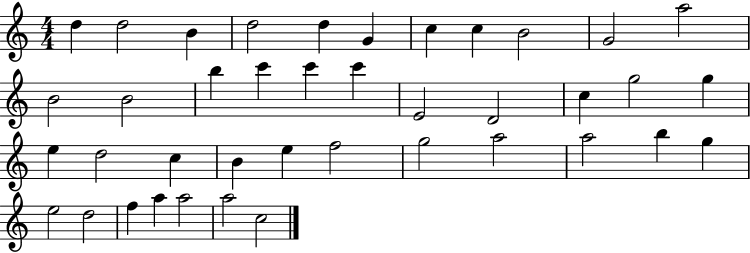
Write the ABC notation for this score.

X:1
T:
M:4/4
L:1/8
K:C
d2 d4 B2 | d4 d2 G2 | c2 c2 B4 | G4 a4 |
B4 B4 | b2 c'2 c'2 c'2 | E4 D4 | c2 g4 g2 |
e2 d4 c2 | B2 e2 f4 | g4 a4 | a4 b2 g2 |
e4 d4 | f2 a2 a4 | a4 c4 |]